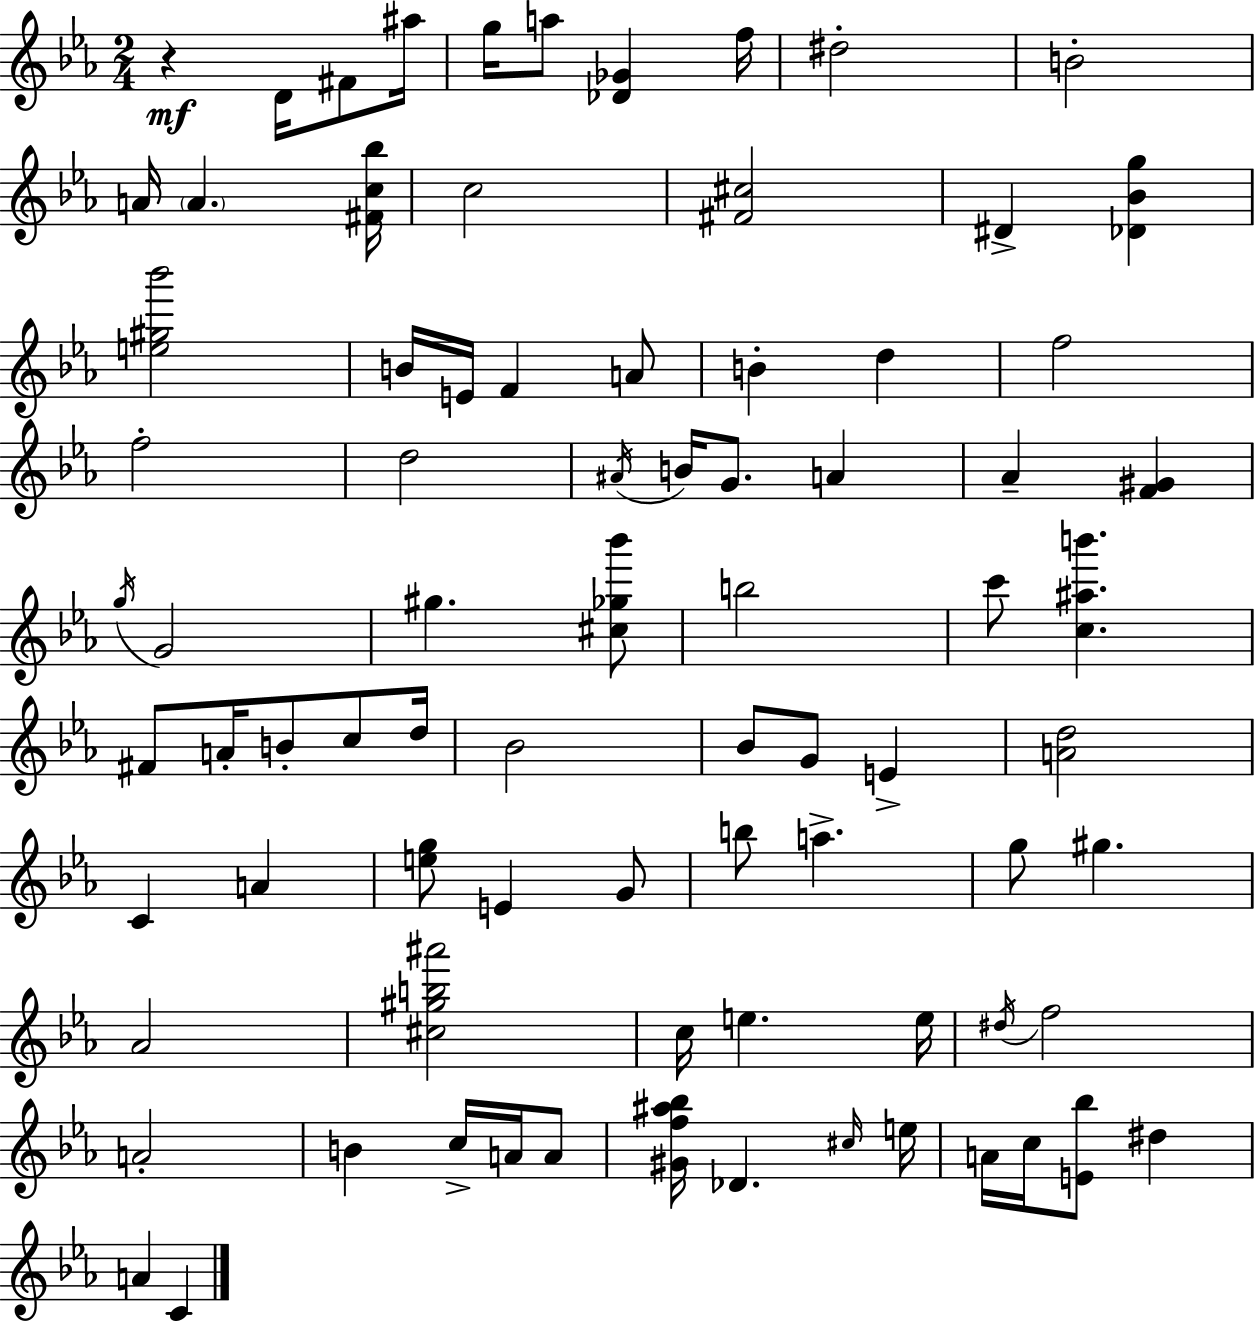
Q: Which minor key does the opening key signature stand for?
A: C minor